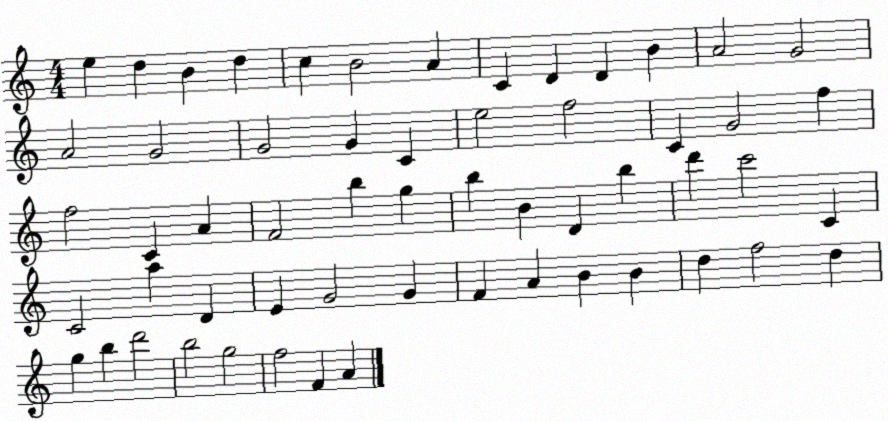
X:1
T:
M:4/4
L:1/8
K:C
e2 d2 B2 d2 | c2 B4 A2 | C2 D2 D2 B2 | A4 G4 |
A4 G4 | G4 G2 C2 | e4 f4 | C2 G4 f2 |
f4 C2 A2 | F4 b2 g2 | b2 B2 D2 b2 | d'2 c'4 C2 |
C4 a2 D2 | E2 G4 G2 | F2 A2 B2 B2 | d2 f4 d2 |
g2 b2 d'4 | b4 g4 | f4 F2 A2 |]